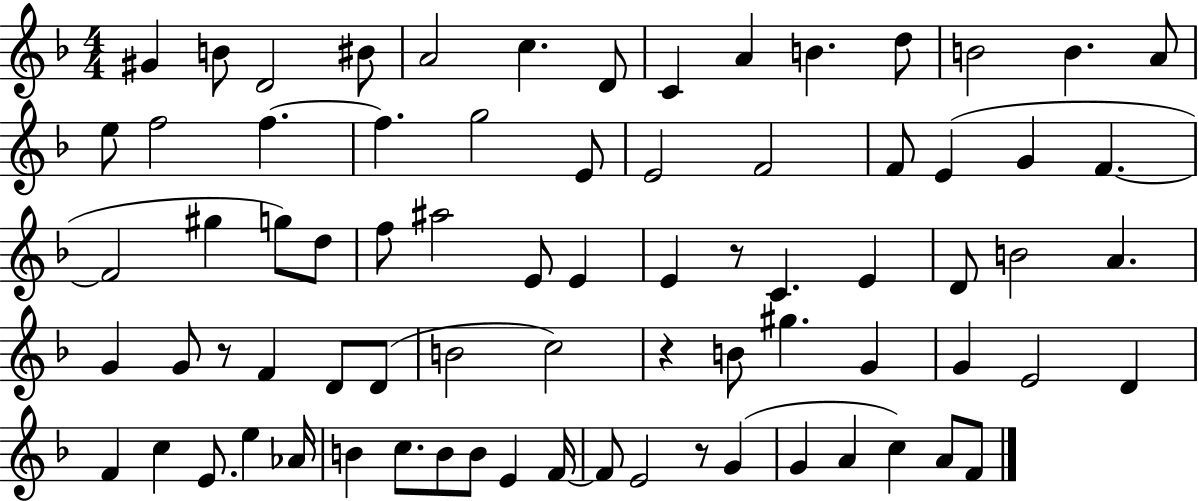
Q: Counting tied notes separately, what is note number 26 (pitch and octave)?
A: F4